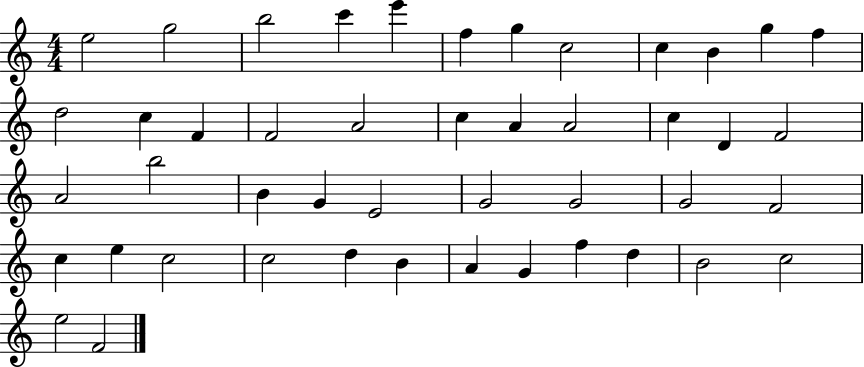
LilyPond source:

{
  \clef treble
  \numericTimeSignature
  \time 4/4
  \key c \major
  e''2 g''2 | b''2 c'''4 e'''4 | f''4 g''4 c''2 | c''4 b'4 g''4 f''4 | \break d''2 c''4 f'4 | f'2 a'2 | c''4 a'4 a'2 | c''4 d'4 f'2 | \break a'2 b''2 | b'4 g'4 e'2 | g'2 g'2 | g'2 f'2 | \break c''4 e''4 c''2 | c''2 d''4 b'4 | a'4 g'4 f''4 d''4 | b'2 c''2 | \break e''2 f'2 | \bar "|."
}